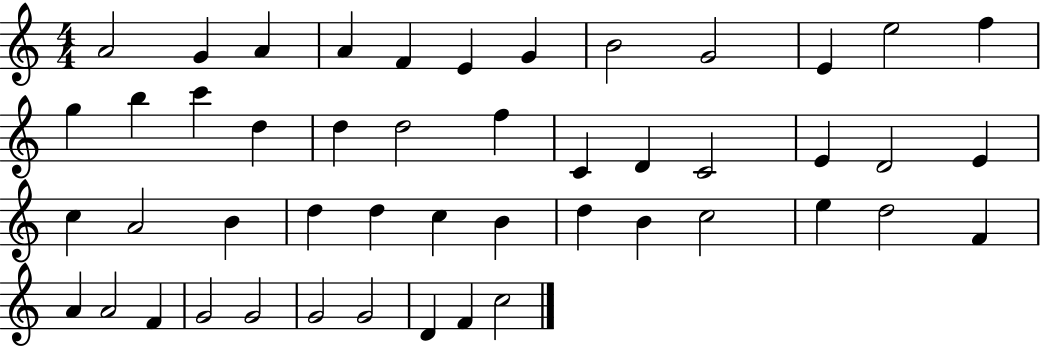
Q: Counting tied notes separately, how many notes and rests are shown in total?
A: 48